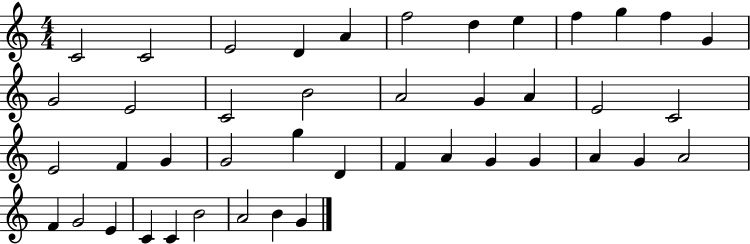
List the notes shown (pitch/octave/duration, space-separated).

C4/h C4/h E4/h D4/q A4/q F5/h D5/q E5/q F5/q G5/q F5/q G4/q G4/h E4/h C4/h B4/h A4/h G4/q A4/q E4/h C4/h E4/h F4/q G4/q G4/h G5/q D4/q F4/q A4/q G4/q G4/q A4/q G4/q A4/h F4/q G4/h E4/q C4/q C4/q B4/h A4/h B4/q G4/q